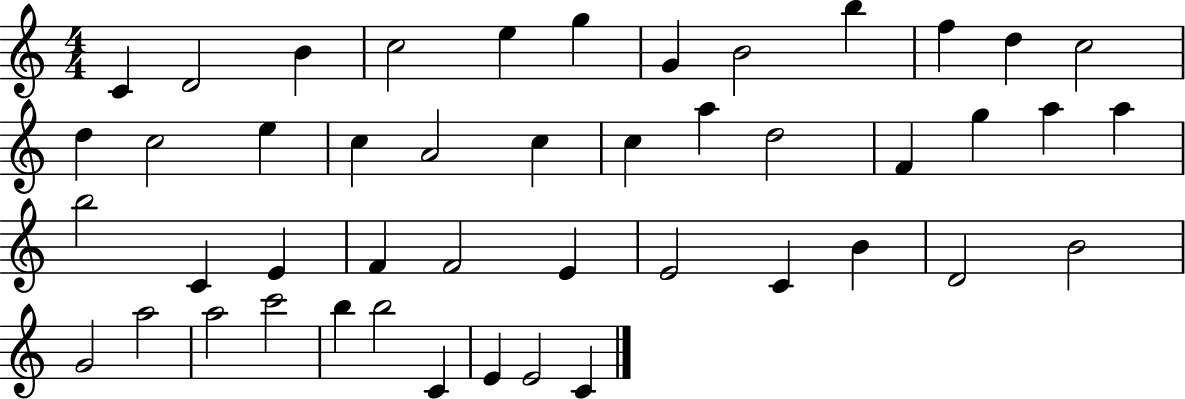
C4/q D4/h B4/q C5/h E5/q G5/q G4/q B4/h B5/q F5/q D5/q C5/h D5/q C5/h E5/q C5/q A4/h C5/q C5/q A5/q D5/h F4/q G5/q A5/q A5/q B5/h C4/q E4/q F4/q F4/h E4/q E4/h C4/q B4/q D4/h B4/h G4/h A5/h A5/h C6/h B5/q B5/h C4/q E4/q E4/h C4/q